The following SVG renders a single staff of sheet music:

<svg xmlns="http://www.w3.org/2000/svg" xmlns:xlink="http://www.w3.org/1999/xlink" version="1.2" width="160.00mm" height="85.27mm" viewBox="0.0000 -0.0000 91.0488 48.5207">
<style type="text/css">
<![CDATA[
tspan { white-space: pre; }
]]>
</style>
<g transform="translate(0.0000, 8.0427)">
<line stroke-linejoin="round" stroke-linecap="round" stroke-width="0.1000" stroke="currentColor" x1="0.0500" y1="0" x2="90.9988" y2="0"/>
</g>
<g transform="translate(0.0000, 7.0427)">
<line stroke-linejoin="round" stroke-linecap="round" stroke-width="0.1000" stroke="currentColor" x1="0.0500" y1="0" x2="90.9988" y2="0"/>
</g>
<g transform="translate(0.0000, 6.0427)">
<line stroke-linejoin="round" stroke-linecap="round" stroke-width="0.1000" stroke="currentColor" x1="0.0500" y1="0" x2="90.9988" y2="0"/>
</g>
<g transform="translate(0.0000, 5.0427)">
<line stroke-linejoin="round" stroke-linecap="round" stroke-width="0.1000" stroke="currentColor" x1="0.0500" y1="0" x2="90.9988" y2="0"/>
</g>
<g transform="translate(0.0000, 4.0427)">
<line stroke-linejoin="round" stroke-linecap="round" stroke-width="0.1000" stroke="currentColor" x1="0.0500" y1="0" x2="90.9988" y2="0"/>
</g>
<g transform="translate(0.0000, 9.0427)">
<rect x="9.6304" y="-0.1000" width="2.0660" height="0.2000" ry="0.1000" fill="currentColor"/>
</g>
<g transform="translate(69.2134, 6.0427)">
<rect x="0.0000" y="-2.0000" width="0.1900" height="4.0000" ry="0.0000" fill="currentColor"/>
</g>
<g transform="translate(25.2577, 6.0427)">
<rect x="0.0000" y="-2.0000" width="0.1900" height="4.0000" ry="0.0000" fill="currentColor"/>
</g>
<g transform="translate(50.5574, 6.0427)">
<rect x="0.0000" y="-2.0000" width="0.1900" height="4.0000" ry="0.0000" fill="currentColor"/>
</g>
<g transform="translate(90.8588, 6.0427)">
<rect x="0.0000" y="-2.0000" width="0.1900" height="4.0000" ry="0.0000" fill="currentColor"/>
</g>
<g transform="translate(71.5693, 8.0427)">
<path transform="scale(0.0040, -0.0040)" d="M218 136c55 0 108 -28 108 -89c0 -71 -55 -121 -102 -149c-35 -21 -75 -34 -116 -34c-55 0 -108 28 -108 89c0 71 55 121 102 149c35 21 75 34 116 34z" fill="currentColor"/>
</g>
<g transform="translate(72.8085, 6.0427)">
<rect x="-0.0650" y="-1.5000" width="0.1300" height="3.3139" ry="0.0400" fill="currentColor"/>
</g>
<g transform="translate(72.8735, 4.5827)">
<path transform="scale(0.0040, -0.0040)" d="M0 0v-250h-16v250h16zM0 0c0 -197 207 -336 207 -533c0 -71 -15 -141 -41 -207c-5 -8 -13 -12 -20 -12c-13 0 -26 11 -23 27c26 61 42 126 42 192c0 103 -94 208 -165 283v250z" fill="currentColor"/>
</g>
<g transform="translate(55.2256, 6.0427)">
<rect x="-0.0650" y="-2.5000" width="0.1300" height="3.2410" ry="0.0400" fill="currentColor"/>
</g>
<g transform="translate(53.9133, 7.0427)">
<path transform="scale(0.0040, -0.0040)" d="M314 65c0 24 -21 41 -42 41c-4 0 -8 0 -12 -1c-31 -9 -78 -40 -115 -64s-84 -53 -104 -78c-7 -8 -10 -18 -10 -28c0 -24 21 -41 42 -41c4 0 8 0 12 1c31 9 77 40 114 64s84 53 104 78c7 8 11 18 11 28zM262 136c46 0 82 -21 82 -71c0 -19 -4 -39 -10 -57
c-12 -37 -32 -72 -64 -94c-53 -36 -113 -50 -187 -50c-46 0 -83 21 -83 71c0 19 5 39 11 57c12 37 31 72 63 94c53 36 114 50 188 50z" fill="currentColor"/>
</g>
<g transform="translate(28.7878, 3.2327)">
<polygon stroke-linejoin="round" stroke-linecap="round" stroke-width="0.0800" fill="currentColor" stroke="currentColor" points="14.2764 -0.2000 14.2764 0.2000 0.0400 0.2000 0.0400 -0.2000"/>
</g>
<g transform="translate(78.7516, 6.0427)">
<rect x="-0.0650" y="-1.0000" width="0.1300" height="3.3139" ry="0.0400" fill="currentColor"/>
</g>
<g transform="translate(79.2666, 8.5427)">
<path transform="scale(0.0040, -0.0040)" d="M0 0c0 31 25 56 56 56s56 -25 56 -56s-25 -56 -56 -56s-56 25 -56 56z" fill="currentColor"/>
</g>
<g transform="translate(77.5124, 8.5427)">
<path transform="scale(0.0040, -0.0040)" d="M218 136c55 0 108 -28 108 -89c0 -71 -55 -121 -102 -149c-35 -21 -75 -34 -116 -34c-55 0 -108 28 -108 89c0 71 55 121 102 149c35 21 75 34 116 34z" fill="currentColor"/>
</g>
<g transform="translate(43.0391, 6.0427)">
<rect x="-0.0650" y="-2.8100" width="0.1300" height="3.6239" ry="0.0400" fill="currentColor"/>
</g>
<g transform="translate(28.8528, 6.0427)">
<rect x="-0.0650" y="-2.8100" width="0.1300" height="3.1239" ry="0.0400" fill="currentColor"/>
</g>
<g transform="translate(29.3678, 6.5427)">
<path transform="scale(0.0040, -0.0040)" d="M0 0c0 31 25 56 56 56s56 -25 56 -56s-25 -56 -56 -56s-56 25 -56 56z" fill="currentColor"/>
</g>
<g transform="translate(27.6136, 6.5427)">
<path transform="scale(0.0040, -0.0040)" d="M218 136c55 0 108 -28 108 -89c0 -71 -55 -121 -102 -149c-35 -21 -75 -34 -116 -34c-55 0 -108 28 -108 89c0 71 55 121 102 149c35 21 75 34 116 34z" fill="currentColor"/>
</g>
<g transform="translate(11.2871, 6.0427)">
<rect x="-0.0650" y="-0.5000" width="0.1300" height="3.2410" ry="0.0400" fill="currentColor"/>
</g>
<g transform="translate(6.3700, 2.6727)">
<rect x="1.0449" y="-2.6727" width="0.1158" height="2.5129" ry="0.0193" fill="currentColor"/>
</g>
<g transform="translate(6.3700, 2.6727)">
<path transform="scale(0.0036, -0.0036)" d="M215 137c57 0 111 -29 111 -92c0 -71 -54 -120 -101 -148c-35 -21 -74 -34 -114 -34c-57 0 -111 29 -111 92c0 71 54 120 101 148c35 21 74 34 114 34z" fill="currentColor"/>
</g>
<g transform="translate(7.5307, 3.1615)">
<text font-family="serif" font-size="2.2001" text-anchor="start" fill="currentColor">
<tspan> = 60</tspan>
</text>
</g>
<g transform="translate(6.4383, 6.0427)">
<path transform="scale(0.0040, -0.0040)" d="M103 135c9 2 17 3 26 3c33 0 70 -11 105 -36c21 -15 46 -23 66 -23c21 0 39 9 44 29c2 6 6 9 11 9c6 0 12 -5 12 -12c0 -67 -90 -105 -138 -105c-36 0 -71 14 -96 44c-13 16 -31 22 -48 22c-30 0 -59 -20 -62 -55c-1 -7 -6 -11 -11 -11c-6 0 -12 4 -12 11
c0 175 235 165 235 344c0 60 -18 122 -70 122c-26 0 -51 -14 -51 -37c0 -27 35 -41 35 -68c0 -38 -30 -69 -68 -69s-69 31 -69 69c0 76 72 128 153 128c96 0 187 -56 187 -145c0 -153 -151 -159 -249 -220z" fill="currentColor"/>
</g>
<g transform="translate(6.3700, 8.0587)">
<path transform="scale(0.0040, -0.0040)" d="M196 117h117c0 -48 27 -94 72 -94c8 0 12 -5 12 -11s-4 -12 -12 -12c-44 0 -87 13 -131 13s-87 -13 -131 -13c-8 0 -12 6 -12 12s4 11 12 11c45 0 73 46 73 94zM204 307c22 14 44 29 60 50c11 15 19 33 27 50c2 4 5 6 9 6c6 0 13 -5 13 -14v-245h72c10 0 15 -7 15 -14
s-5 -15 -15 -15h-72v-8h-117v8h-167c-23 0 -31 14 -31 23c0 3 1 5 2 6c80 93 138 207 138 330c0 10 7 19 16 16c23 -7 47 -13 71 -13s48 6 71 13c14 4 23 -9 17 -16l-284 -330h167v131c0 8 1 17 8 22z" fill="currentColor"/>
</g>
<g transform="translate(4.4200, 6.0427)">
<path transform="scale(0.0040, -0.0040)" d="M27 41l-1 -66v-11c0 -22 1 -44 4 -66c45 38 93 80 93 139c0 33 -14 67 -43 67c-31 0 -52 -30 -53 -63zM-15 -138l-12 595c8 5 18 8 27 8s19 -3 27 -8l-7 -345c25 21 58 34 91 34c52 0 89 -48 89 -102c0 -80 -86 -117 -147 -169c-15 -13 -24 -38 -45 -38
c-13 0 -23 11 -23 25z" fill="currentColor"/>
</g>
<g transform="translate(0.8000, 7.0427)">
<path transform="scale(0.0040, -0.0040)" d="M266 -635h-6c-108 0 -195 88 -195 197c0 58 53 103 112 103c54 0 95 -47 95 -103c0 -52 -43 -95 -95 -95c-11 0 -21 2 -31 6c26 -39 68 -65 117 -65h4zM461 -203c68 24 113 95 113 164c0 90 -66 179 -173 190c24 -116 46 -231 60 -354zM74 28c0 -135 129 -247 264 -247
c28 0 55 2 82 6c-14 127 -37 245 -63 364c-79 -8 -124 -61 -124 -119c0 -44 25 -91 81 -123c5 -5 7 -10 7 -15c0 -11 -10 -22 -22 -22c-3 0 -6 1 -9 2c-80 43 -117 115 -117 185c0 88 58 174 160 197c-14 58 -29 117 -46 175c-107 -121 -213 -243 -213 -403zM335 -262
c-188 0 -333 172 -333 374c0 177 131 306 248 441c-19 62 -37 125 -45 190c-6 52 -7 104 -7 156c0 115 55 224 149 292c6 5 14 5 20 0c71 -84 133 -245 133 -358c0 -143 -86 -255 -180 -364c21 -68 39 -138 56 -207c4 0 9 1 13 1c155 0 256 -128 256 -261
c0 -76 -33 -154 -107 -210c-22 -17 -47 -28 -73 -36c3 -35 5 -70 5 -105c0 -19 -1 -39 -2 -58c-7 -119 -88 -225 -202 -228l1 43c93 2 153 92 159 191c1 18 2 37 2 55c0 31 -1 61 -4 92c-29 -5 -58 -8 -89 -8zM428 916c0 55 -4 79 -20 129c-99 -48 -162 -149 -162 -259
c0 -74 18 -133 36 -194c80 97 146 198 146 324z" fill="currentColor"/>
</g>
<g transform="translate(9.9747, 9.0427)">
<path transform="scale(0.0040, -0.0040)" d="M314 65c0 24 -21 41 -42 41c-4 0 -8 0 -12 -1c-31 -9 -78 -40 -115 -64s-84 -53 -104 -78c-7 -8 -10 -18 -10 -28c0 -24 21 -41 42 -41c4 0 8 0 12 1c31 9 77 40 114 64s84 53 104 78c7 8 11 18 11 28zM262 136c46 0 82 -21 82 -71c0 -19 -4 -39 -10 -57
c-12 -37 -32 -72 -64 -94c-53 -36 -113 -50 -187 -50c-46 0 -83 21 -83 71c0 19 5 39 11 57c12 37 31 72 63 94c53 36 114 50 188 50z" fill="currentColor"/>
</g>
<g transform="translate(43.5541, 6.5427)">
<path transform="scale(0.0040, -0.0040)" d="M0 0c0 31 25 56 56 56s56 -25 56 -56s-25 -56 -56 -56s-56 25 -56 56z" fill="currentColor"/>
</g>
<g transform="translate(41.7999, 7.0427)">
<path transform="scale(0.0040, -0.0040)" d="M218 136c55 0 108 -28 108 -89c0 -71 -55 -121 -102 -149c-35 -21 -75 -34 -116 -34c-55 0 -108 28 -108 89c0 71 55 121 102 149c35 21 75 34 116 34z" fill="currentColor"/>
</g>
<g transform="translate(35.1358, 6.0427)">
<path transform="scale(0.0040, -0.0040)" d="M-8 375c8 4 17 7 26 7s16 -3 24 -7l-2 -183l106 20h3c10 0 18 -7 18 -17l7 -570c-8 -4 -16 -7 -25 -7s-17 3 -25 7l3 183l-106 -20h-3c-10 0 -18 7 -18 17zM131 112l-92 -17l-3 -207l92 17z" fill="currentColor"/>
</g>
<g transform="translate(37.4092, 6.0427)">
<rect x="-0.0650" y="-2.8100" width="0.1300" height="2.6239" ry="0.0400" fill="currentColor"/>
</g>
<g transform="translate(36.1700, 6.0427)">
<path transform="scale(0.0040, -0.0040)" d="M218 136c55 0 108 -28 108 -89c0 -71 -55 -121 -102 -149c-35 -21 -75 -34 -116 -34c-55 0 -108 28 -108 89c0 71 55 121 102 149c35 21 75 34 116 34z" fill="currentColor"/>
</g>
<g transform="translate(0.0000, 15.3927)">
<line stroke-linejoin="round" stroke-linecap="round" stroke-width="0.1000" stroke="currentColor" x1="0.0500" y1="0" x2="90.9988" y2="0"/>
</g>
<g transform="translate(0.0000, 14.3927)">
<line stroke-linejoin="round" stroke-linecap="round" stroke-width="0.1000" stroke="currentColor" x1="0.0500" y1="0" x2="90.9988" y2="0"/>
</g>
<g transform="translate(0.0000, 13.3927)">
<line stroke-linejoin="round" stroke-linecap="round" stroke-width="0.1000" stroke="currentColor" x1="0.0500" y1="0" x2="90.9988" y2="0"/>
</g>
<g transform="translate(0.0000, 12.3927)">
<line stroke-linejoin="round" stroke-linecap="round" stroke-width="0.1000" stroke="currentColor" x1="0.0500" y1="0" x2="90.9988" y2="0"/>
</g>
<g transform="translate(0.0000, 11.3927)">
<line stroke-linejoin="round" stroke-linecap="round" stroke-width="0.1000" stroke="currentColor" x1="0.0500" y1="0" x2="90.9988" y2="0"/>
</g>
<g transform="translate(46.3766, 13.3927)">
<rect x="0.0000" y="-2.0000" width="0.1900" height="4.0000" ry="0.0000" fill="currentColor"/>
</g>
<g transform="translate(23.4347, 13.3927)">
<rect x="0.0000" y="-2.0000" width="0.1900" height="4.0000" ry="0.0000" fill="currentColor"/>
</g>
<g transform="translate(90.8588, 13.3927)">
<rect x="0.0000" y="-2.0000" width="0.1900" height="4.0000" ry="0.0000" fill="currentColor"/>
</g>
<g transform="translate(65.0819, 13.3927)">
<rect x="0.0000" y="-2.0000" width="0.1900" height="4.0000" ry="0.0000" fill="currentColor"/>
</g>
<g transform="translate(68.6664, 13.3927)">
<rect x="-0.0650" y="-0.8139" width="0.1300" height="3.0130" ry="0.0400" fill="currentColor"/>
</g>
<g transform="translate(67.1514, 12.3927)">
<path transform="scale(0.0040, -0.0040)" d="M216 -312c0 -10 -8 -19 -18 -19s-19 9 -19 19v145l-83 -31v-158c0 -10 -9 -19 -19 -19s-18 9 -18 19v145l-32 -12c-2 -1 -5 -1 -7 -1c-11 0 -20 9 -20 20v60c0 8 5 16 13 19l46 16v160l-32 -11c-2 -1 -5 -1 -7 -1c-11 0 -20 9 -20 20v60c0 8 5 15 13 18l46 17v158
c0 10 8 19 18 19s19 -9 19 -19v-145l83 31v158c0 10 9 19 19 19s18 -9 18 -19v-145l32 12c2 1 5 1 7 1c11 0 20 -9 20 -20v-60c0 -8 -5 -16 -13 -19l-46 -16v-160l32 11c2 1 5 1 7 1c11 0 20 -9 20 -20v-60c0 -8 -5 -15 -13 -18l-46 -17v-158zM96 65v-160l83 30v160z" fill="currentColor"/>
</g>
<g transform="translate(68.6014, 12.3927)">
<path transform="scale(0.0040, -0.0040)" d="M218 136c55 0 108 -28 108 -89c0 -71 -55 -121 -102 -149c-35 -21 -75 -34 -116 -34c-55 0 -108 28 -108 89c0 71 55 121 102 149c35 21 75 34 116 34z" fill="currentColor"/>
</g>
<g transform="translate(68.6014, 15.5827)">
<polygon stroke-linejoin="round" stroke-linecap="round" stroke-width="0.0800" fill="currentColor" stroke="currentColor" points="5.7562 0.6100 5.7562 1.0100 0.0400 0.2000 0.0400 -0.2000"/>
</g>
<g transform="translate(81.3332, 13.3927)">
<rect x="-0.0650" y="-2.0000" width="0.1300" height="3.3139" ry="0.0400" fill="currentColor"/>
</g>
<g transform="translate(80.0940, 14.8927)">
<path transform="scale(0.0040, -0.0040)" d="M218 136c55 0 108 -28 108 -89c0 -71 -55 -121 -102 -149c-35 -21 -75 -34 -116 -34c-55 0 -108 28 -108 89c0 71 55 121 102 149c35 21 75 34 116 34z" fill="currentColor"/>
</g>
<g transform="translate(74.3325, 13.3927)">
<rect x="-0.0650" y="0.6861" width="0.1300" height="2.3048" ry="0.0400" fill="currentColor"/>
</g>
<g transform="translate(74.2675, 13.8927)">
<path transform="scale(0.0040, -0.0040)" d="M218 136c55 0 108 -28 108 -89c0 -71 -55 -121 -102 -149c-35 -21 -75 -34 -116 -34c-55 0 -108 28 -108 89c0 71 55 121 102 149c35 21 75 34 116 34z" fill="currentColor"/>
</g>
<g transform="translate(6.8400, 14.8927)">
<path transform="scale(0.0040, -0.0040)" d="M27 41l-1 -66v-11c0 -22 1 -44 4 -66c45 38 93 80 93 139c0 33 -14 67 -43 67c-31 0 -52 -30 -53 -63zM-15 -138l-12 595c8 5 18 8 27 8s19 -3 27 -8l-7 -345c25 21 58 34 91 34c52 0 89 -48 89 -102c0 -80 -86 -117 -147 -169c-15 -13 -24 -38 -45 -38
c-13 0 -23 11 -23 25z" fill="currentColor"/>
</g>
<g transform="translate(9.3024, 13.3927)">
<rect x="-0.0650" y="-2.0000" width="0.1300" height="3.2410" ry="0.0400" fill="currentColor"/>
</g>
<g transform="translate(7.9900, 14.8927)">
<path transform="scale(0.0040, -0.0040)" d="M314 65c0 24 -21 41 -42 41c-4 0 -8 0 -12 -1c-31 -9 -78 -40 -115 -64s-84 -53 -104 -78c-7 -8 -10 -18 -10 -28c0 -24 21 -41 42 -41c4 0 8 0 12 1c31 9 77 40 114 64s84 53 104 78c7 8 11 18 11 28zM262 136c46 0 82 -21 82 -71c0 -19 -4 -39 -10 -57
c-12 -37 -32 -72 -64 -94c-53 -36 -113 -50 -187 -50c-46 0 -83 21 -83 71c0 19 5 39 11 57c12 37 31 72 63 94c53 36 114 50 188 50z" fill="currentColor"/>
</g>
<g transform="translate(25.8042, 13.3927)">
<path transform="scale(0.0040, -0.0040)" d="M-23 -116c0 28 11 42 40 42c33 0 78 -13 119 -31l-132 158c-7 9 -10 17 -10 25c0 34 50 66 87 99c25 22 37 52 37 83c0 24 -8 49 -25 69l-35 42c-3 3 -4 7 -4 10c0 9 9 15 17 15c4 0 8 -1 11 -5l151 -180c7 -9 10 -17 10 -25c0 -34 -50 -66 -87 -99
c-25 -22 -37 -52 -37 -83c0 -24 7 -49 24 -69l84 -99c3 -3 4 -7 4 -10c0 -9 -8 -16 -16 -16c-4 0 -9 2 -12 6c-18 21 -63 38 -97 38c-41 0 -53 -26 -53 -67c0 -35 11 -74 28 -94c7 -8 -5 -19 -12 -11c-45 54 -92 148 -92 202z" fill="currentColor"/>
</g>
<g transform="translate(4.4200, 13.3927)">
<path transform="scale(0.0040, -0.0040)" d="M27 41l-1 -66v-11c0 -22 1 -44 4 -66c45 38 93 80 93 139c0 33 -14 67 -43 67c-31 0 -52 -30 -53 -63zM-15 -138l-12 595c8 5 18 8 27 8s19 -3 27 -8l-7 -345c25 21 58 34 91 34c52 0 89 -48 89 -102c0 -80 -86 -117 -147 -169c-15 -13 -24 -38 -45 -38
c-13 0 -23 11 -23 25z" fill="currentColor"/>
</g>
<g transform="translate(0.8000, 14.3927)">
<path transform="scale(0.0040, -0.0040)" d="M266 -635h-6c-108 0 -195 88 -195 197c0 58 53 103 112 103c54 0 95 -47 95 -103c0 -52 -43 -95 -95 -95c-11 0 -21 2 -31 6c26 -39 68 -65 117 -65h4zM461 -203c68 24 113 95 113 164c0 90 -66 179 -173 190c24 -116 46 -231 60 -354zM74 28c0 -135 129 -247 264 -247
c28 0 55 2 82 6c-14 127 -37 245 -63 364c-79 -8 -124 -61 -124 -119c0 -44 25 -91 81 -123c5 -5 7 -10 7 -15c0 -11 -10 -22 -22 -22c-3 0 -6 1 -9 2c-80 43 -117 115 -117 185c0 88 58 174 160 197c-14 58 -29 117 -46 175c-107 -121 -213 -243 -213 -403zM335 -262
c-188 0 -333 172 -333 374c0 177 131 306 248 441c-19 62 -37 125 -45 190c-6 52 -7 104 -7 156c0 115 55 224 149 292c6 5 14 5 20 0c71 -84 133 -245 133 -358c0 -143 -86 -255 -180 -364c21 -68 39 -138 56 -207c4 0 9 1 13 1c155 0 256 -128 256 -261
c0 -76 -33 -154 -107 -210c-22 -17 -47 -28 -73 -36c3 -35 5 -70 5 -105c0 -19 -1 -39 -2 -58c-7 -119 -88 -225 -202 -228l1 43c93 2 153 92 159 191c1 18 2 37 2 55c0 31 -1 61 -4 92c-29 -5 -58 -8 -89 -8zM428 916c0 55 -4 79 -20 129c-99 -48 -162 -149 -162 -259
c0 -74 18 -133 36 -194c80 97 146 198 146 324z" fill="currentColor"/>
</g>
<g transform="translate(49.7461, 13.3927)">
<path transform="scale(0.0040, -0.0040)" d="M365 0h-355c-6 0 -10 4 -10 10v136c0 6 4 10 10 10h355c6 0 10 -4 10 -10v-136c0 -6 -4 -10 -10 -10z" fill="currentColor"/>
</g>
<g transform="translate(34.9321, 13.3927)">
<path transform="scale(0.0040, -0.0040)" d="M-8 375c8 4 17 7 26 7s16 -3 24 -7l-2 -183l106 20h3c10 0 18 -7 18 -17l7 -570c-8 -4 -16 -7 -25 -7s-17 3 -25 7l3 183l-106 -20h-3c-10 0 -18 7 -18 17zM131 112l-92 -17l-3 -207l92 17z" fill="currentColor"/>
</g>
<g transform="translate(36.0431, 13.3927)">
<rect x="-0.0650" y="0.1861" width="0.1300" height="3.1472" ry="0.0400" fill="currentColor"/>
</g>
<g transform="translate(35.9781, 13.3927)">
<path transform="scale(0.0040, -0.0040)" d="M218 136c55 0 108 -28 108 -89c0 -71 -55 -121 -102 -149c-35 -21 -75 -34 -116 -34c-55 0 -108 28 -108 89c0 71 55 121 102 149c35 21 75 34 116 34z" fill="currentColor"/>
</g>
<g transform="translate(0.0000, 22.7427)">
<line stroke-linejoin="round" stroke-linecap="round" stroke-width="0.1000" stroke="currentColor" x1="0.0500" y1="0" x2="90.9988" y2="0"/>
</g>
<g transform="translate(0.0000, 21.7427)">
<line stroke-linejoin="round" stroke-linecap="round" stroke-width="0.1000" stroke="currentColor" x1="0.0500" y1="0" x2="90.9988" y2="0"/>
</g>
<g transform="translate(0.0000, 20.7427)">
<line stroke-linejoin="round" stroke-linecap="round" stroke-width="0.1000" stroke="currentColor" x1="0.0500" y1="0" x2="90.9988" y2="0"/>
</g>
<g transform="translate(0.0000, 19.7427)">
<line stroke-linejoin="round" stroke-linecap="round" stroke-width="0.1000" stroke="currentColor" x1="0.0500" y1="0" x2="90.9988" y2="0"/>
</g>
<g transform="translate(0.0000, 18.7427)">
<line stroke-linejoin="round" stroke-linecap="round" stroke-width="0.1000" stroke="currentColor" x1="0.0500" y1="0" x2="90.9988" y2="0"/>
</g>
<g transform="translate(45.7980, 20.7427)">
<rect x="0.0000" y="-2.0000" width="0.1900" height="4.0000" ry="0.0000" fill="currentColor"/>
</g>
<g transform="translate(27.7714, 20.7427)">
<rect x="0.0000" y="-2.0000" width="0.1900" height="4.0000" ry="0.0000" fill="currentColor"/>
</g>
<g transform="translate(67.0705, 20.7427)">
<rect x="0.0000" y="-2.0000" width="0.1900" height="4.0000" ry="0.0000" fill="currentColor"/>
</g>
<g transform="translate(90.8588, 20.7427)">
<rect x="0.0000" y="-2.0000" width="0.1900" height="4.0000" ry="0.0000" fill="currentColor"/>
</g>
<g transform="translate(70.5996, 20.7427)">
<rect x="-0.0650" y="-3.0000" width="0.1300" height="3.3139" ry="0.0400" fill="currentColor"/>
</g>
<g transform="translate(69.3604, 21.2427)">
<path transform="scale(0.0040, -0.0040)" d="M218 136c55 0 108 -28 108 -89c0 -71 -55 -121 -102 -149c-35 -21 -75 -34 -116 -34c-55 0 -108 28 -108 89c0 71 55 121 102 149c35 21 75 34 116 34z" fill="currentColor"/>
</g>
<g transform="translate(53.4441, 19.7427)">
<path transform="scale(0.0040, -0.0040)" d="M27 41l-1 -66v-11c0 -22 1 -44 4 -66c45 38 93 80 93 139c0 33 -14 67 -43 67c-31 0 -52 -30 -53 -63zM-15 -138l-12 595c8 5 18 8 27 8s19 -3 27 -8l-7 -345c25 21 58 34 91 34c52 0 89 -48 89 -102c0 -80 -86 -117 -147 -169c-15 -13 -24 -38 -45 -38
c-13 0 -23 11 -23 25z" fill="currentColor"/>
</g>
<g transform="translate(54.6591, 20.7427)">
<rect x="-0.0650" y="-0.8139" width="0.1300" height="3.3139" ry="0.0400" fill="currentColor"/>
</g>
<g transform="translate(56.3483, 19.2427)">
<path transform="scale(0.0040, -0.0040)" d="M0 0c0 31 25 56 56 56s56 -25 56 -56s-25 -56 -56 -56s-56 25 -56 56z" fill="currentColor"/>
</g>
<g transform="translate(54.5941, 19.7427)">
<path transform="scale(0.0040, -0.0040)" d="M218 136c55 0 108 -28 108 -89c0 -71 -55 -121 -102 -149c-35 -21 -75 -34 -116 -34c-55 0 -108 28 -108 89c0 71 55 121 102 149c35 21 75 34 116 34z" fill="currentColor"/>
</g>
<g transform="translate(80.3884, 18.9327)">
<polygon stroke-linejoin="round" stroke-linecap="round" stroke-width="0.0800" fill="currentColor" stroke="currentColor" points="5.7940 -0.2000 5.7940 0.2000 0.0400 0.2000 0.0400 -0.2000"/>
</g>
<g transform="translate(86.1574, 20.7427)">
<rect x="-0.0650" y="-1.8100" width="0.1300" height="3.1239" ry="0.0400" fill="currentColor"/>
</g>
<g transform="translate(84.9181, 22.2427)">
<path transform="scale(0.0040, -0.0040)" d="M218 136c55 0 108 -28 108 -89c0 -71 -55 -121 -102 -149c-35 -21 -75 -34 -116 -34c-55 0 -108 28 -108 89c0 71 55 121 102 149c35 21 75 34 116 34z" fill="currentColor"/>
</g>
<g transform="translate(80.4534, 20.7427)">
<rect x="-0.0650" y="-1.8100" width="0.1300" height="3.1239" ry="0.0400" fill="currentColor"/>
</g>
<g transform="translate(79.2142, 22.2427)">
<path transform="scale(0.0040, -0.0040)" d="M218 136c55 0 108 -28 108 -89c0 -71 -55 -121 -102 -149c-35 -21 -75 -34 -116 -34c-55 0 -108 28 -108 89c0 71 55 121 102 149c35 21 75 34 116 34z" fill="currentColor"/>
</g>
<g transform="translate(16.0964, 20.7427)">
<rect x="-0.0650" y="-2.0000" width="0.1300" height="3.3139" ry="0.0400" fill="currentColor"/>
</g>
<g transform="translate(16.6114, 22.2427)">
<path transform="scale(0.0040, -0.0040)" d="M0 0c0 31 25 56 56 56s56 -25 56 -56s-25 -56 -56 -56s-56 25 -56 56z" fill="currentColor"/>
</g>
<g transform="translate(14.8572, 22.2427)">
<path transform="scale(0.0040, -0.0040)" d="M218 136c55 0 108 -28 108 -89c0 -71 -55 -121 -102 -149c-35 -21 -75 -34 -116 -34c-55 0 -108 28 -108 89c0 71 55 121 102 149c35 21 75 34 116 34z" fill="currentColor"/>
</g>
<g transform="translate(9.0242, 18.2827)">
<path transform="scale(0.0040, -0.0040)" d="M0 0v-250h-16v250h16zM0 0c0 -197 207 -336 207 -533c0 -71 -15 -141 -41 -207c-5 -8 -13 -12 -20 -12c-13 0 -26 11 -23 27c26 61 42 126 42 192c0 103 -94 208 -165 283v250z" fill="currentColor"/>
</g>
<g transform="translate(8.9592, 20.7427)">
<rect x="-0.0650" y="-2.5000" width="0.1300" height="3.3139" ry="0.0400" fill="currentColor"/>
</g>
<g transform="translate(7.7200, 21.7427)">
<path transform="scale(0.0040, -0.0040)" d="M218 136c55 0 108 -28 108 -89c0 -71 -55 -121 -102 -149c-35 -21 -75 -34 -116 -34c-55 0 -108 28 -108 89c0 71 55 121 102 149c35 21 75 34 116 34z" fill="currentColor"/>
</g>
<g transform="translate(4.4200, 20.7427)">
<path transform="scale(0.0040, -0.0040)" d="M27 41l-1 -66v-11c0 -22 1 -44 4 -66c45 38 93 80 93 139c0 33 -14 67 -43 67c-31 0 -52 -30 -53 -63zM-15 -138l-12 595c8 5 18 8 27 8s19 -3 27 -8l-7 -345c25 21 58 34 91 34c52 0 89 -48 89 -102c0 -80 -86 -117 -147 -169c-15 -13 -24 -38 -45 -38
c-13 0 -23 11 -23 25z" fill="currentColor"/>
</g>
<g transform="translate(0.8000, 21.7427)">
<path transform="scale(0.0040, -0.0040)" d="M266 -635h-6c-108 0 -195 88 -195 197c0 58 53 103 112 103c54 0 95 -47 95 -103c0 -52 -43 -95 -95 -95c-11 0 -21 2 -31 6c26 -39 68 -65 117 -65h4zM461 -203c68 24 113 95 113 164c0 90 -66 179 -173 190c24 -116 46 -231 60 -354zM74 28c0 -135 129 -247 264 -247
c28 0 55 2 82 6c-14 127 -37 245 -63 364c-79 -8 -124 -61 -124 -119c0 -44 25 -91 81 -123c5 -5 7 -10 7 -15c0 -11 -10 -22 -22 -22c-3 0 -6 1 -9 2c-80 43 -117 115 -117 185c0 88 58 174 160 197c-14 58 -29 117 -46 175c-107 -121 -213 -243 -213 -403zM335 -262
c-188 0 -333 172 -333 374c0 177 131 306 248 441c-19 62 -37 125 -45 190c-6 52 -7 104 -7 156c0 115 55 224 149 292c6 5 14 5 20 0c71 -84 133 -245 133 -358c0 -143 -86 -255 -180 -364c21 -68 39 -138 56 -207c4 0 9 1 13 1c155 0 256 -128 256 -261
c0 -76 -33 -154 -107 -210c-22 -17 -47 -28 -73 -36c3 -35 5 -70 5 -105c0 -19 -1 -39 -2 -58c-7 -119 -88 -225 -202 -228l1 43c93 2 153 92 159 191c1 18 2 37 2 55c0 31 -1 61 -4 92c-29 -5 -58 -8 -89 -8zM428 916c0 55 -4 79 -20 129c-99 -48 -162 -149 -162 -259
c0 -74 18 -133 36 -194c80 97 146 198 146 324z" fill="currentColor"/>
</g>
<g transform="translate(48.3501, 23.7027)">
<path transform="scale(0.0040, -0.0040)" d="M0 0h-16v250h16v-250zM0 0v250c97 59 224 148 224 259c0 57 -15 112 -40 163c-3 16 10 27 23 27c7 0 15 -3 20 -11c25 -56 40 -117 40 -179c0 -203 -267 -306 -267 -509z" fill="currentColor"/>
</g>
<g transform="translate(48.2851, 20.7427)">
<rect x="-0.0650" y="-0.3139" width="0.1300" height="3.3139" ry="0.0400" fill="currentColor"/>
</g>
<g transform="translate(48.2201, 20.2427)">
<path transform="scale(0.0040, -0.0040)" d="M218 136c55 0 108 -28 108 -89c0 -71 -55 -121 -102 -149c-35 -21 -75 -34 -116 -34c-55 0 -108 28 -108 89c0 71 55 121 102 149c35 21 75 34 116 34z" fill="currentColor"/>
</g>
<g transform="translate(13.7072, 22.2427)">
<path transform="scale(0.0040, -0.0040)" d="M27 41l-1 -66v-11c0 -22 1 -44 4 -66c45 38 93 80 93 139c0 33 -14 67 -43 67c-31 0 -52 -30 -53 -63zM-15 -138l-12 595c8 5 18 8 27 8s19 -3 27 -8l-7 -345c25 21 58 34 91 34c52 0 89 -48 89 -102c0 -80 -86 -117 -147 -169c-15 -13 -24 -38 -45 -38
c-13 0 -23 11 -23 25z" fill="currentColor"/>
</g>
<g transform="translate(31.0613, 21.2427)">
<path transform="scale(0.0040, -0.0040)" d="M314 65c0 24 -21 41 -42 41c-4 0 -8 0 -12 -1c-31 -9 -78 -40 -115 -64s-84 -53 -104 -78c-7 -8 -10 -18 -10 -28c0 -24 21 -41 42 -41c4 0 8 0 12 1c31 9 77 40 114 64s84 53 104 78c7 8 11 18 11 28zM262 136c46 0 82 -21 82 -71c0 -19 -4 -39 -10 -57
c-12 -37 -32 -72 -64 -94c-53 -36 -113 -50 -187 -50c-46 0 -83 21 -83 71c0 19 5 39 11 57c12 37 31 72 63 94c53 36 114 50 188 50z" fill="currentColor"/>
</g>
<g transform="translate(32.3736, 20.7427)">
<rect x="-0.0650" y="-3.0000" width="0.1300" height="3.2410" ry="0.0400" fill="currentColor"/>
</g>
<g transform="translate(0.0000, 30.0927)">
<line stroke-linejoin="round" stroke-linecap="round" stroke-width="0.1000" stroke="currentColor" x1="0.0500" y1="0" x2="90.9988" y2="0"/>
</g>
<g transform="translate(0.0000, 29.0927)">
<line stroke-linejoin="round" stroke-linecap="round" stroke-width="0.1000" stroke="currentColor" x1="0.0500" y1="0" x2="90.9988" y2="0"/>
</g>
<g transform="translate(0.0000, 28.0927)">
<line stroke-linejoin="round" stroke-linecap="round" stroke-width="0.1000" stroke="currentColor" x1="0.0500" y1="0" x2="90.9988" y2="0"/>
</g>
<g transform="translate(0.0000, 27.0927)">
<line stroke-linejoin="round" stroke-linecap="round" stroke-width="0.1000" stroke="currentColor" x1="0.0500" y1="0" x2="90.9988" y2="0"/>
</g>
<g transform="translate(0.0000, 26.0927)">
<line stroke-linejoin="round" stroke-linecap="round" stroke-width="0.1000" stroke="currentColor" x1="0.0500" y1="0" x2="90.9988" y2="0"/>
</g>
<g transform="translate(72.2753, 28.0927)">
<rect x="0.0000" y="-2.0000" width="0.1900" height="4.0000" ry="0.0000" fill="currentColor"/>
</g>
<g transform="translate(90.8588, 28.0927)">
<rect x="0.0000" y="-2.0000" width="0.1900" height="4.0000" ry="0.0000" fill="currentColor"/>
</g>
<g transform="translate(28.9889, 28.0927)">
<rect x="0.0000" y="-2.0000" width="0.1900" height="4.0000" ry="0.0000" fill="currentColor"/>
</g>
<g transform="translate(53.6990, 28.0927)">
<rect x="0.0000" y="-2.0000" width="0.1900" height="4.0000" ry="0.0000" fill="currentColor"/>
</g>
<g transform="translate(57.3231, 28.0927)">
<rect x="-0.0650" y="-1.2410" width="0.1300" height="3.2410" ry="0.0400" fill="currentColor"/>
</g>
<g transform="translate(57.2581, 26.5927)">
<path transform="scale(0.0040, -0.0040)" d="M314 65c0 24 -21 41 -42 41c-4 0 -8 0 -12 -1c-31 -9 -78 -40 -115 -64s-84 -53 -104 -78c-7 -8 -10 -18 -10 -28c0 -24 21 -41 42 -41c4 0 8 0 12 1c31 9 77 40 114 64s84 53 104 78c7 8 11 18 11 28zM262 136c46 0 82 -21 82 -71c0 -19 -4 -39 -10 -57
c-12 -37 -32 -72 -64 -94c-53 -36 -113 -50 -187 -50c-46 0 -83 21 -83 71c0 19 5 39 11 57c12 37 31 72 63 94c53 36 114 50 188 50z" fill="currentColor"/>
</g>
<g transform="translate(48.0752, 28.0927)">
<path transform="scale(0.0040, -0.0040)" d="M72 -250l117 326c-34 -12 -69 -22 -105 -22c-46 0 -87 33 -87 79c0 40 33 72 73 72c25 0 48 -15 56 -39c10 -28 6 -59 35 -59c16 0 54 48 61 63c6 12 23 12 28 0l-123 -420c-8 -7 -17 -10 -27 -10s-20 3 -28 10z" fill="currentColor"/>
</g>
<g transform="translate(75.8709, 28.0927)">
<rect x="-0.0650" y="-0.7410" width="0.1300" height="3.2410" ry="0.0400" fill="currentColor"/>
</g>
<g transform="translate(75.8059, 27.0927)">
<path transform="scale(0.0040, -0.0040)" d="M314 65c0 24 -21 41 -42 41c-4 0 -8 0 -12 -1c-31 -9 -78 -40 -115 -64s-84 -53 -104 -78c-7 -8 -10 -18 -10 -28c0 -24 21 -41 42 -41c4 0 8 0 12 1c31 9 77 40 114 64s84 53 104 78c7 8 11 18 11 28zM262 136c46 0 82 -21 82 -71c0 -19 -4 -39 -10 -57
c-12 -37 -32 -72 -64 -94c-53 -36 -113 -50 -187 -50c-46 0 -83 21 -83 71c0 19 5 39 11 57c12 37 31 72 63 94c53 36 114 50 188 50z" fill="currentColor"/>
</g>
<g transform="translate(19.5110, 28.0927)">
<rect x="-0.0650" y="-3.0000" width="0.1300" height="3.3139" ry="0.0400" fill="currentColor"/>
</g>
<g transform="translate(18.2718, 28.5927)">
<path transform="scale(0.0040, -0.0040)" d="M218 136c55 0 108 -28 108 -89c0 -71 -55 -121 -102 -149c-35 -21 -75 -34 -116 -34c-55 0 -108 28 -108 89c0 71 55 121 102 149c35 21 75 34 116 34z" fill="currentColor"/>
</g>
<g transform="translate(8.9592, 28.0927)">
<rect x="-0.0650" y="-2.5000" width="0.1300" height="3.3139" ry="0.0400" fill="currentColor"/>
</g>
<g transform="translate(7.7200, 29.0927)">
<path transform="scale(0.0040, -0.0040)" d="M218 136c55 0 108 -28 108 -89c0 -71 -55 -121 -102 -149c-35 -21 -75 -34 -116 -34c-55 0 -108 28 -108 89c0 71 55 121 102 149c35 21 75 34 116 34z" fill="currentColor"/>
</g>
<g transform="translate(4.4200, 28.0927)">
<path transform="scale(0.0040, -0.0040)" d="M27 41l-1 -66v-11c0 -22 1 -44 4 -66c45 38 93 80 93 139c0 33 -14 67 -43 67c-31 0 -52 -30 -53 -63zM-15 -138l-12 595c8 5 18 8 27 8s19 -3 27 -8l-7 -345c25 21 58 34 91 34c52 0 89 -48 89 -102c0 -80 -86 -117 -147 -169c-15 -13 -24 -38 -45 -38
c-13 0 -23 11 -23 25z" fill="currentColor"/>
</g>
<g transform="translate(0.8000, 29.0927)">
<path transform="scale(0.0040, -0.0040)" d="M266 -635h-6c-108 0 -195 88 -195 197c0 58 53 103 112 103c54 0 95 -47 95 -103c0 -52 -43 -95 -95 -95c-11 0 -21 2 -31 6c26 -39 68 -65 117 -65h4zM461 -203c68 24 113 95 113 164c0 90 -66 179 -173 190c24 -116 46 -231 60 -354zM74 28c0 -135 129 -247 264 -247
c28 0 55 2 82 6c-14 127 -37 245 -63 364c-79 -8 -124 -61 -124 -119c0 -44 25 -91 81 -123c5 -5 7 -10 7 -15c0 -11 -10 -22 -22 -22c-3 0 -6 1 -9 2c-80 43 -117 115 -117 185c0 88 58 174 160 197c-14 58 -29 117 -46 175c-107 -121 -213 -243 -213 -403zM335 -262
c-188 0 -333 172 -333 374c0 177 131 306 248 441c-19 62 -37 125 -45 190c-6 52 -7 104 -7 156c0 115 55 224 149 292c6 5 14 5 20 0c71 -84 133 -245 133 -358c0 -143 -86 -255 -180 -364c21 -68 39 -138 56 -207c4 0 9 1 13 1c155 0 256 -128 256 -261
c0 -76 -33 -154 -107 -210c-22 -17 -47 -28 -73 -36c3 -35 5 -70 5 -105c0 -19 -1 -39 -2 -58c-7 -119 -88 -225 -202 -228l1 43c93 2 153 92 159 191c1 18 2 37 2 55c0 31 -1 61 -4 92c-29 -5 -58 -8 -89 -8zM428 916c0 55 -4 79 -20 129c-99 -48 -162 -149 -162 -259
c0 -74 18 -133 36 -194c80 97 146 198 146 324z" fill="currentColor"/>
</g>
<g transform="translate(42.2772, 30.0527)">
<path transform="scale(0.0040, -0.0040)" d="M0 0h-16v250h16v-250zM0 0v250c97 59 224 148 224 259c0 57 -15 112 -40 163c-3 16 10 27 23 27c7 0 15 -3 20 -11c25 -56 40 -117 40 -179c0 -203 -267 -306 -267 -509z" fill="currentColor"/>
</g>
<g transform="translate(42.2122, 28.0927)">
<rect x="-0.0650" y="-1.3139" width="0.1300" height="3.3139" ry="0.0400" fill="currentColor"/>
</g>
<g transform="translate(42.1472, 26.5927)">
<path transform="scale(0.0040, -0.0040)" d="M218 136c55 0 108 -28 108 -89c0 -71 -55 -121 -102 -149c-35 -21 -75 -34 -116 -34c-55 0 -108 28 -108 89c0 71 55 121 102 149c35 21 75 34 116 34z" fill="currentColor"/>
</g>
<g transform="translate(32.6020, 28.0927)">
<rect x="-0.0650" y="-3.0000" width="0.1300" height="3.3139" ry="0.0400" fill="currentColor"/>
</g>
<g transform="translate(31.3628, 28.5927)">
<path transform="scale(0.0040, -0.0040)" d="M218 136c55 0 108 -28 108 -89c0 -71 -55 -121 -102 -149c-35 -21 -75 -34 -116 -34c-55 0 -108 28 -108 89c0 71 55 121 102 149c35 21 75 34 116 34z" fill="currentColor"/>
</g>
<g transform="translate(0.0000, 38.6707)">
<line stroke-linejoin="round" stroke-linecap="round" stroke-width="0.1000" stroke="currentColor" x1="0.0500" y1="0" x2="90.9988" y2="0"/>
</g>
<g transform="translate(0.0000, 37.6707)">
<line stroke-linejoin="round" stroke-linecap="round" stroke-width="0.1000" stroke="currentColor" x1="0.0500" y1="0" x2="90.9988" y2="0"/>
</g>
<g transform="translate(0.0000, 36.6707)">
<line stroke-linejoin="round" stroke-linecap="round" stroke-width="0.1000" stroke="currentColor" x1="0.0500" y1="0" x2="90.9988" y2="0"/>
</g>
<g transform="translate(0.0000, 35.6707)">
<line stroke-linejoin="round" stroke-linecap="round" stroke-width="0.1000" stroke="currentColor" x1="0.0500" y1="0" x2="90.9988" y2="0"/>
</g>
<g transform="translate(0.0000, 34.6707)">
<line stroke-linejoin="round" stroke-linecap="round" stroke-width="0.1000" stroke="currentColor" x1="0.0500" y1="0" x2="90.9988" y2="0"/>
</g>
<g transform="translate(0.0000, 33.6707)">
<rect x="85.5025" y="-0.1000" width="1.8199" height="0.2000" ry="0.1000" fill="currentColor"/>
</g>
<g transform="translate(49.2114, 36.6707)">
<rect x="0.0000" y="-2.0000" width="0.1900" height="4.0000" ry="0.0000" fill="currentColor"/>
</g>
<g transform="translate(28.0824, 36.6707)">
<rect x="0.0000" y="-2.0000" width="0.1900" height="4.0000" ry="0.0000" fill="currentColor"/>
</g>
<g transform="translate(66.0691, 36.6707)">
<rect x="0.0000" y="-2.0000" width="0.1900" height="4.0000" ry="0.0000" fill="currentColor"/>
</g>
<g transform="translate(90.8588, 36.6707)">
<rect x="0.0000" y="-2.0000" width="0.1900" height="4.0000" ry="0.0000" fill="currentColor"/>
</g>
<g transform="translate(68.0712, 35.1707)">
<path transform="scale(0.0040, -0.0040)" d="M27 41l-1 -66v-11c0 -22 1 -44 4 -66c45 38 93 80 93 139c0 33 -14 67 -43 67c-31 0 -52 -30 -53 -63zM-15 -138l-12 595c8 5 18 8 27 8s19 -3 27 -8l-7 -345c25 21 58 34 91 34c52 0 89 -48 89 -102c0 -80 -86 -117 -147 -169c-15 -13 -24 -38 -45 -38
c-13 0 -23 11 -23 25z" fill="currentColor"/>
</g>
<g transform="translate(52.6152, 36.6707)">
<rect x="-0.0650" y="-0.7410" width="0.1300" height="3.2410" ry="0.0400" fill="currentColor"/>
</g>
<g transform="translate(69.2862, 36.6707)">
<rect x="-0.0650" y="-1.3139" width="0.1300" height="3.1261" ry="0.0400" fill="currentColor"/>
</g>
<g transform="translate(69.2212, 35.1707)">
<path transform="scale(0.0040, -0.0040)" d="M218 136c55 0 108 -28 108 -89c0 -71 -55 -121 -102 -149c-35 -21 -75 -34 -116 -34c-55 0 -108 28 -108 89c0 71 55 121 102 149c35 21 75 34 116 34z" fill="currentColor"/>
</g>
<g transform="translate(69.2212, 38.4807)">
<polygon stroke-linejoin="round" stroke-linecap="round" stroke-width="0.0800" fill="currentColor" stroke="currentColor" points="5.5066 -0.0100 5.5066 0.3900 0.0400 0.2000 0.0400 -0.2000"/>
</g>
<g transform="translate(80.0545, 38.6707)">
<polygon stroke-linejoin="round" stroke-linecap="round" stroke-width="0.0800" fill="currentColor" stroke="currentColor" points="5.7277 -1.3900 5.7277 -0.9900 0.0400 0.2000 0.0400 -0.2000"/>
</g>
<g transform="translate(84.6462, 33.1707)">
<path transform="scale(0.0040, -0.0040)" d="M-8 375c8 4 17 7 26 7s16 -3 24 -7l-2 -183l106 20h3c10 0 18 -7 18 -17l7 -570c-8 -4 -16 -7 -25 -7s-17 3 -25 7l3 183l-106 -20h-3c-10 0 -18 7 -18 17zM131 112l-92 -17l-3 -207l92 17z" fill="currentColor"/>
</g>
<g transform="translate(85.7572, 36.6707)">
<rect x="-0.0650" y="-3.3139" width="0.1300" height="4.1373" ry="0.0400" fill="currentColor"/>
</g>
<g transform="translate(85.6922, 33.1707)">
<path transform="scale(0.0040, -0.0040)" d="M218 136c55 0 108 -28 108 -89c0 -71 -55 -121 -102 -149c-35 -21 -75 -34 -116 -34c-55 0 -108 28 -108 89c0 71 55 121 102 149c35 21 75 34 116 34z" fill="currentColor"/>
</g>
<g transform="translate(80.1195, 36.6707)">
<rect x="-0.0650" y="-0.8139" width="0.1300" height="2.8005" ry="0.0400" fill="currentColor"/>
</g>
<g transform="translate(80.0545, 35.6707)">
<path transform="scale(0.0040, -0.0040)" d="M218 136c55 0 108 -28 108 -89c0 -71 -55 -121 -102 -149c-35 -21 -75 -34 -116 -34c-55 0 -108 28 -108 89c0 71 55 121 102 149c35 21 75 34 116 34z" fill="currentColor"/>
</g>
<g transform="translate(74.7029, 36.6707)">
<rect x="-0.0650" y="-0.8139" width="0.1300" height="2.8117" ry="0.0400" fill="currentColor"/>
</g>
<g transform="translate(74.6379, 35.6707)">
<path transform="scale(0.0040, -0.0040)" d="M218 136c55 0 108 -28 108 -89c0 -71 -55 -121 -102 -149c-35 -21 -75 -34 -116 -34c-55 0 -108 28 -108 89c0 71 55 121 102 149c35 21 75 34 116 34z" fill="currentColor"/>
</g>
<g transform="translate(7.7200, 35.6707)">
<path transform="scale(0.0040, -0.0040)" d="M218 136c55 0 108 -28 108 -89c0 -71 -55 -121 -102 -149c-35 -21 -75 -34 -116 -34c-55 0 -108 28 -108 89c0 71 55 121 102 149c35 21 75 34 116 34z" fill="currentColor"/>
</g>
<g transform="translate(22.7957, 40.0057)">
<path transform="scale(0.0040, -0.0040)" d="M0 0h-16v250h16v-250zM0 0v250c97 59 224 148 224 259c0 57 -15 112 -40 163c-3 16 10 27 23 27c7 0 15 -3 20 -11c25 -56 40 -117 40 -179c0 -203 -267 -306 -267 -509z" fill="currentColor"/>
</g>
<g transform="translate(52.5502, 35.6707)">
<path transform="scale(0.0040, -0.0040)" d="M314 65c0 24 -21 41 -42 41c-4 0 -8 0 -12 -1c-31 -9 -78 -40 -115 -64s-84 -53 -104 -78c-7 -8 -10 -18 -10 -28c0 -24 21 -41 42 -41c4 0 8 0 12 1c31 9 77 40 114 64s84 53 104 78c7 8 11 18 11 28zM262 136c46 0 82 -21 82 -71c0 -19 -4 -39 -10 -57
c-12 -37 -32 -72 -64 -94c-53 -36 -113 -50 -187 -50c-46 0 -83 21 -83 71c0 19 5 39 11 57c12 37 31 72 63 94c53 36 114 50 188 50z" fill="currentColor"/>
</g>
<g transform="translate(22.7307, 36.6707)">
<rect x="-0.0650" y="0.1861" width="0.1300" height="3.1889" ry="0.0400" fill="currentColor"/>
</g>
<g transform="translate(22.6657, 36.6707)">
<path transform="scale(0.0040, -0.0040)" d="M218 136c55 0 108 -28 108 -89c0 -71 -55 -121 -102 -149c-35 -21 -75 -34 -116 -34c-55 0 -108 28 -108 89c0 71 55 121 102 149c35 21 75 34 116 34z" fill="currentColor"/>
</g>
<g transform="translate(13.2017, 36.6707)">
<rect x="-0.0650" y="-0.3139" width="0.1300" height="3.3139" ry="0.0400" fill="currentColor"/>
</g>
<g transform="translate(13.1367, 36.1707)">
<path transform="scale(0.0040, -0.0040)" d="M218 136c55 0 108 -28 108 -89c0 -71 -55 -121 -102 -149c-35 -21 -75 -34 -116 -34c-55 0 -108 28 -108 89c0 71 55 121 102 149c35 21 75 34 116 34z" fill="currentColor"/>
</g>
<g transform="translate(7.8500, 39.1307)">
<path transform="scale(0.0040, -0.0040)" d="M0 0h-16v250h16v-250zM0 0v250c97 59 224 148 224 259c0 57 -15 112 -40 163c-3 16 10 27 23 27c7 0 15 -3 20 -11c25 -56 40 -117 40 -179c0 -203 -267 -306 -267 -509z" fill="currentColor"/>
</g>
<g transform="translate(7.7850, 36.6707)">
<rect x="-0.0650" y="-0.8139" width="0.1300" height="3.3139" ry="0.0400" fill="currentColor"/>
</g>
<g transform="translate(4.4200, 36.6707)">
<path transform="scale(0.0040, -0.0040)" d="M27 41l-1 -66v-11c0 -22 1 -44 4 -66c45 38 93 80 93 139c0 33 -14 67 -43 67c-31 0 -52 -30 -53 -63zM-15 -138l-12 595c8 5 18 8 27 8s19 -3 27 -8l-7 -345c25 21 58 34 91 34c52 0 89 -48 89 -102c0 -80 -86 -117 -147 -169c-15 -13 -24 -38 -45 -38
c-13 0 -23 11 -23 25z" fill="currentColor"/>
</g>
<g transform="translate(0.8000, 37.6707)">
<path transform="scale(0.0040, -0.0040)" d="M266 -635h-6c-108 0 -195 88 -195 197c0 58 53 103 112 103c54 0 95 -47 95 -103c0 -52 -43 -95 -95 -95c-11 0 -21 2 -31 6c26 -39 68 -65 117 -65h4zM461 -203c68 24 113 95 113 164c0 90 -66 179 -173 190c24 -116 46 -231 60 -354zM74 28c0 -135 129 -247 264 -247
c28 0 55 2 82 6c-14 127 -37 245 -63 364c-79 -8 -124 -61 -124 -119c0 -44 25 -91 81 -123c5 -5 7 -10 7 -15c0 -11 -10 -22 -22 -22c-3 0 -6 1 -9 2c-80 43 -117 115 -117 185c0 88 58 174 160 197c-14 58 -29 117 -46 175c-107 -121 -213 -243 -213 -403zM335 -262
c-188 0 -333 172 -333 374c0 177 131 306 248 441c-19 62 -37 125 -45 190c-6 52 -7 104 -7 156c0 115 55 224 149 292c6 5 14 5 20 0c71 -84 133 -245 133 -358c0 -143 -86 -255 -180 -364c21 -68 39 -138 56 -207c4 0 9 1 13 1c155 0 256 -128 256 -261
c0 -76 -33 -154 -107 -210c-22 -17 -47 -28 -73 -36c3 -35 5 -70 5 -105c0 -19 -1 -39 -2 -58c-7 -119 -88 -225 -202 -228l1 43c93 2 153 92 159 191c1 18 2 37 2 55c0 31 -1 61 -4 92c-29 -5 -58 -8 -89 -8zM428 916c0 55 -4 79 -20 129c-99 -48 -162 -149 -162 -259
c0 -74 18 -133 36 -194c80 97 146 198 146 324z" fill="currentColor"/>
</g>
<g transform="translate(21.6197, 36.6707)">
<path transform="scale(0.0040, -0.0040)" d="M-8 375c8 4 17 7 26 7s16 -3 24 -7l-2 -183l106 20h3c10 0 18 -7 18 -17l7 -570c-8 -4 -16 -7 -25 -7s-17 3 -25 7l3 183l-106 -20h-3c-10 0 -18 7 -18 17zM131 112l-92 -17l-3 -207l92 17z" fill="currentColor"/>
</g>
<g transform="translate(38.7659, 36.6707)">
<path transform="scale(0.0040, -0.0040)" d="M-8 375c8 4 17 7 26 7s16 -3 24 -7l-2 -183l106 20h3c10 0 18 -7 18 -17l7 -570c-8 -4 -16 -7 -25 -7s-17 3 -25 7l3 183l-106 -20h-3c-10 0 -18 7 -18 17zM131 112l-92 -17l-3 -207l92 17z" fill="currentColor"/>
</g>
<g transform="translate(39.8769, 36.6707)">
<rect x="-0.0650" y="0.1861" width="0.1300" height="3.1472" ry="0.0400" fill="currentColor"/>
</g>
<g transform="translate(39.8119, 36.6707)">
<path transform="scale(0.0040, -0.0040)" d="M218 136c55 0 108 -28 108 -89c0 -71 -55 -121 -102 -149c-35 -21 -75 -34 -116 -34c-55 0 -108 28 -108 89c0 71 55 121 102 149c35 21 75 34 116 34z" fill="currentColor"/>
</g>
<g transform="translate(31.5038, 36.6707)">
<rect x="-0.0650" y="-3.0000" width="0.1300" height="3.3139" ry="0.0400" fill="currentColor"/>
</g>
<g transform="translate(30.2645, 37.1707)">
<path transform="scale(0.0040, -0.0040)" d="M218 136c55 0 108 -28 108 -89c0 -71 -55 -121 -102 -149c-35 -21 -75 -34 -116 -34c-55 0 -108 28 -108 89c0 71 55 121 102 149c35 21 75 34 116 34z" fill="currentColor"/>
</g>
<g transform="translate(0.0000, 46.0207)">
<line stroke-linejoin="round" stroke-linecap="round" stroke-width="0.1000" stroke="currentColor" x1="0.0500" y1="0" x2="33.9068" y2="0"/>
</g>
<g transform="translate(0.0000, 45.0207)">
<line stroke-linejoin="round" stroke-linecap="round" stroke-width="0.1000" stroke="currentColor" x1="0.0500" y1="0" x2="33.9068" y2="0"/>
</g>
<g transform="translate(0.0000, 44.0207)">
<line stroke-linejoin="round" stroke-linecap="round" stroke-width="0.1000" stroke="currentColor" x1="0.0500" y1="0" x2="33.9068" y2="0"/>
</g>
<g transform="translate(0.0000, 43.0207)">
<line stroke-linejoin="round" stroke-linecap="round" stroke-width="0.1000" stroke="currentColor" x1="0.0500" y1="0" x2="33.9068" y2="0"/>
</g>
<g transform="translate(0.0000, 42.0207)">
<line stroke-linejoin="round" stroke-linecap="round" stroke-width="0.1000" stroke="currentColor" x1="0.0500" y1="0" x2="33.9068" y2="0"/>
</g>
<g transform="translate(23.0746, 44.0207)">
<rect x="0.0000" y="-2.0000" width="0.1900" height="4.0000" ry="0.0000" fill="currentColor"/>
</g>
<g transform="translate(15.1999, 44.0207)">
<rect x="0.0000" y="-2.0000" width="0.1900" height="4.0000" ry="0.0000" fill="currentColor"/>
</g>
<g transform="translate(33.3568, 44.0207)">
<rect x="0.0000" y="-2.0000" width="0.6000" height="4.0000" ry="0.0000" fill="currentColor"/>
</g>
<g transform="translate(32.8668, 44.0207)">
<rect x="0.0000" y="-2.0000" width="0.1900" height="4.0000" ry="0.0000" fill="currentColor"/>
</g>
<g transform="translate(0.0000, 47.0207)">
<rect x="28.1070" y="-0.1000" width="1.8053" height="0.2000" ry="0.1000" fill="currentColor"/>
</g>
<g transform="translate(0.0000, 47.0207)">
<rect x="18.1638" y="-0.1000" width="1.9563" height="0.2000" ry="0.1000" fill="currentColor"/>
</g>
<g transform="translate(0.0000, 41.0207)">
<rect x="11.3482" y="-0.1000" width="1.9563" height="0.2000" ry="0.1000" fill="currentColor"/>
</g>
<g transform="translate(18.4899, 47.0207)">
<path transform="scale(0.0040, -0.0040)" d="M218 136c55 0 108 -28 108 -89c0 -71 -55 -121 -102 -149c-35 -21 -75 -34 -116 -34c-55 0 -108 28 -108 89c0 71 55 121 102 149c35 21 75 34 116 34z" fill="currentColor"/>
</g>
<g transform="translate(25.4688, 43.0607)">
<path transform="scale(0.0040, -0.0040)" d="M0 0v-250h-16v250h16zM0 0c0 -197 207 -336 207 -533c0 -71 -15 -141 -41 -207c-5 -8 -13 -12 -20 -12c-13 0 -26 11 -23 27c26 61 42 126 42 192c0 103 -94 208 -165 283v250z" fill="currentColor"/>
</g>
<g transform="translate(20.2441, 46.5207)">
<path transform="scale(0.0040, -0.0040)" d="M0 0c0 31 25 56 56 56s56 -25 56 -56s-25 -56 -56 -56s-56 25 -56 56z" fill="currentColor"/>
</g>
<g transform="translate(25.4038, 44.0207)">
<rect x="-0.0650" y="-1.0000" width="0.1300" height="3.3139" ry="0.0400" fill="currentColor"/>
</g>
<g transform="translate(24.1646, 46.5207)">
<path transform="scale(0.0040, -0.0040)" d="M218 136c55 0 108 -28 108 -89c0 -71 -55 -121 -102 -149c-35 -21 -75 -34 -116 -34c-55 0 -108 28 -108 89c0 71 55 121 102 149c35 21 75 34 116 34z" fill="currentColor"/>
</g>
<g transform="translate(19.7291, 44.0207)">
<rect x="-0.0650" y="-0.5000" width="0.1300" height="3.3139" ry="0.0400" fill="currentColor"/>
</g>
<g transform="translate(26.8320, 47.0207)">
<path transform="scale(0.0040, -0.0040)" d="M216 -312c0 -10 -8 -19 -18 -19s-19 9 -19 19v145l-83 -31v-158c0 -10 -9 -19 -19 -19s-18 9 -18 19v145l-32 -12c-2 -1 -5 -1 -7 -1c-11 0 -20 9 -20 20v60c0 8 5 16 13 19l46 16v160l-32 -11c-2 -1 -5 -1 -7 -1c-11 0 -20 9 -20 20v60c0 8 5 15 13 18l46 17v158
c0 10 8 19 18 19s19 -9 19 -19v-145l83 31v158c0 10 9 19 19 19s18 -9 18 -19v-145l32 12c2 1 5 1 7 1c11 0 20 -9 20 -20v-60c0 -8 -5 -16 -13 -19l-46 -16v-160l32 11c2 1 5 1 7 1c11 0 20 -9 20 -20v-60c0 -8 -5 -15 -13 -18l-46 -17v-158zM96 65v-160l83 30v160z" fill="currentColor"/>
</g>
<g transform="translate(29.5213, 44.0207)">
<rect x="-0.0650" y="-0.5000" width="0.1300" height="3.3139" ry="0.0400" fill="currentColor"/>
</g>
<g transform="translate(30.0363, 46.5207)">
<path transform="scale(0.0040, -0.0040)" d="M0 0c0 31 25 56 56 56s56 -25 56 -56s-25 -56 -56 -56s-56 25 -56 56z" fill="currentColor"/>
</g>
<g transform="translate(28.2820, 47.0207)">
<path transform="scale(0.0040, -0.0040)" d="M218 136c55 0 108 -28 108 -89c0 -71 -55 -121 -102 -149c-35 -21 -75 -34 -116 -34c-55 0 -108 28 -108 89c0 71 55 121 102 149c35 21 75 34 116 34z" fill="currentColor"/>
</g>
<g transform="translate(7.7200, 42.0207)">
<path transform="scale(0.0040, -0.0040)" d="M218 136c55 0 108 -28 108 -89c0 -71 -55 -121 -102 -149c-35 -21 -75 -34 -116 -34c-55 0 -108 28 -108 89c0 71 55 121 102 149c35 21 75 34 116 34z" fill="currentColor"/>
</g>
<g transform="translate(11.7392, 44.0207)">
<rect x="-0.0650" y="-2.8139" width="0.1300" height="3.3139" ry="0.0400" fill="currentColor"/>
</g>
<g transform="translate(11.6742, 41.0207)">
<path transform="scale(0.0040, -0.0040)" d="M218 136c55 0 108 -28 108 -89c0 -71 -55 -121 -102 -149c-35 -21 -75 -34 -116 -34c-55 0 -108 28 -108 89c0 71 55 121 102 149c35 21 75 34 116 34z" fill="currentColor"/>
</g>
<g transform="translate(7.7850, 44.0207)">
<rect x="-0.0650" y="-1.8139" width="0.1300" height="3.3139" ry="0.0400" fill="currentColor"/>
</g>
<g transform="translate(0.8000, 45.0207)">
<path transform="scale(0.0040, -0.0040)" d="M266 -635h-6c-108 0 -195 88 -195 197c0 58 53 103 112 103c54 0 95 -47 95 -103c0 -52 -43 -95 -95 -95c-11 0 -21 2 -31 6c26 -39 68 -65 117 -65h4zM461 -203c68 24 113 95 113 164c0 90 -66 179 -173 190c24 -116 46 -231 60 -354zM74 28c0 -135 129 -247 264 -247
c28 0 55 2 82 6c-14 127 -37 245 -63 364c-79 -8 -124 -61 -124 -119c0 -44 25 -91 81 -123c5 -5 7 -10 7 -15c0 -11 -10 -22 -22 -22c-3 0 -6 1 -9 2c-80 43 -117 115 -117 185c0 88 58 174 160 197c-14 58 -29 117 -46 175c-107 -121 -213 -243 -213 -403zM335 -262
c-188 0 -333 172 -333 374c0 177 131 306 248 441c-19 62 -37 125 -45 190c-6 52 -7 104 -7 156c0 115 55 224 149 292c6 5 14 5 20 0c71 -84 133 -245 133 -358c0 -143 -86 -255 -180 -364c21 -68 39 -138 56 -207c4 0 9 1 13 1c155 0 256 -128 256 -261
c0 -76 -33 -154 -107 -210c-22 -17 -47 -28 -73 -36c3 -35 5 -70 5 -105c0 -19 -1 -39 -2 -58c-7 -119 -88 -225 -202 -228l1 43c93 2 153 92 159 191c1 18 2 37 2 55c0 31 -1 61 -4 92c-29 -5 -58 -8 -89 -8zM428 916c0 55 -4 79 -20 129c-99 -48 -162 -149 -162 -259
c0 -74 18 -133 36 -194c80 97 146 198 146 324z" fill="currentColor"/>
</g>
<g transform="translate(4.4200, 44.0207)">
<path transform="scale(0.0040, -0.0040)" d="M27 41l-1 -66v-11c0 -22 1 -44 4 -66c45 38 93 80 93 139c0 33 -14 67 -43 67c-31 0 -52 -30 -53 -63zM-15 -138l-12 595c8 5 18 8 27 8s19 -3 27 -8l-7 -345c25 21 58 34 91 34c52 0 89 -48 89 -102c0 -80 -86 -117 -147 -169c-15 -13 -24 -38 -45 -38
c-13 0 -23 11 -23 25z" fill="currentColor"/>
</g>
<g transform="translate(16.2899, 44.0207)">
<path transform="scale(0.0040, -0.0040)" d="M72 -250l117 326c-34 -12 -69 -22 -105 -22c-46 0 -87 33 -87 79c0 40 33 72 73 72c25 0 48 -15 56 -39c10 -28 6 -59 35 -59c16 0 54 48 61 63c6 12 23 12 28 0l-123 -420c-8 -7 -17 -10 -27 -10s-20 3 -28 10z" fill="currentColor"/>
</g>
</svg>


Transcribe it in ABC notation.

X:1
T:
M:2/4
L:1/8
Q:1/4=60
K:F
C4 | A3/2 =B G3/2 | G4 | E D3 |
_F4 | z2 =B2 | z4 | ^d A F2 |
G _F3 | A4 | c _d3 | A2 F F |
G2 A2 | A2 e z | e4 | d4 |
d c2 =B | A2 =B2 | d4 | _e d d =b |
f2 a2 | z C3 | D ^C3 |]